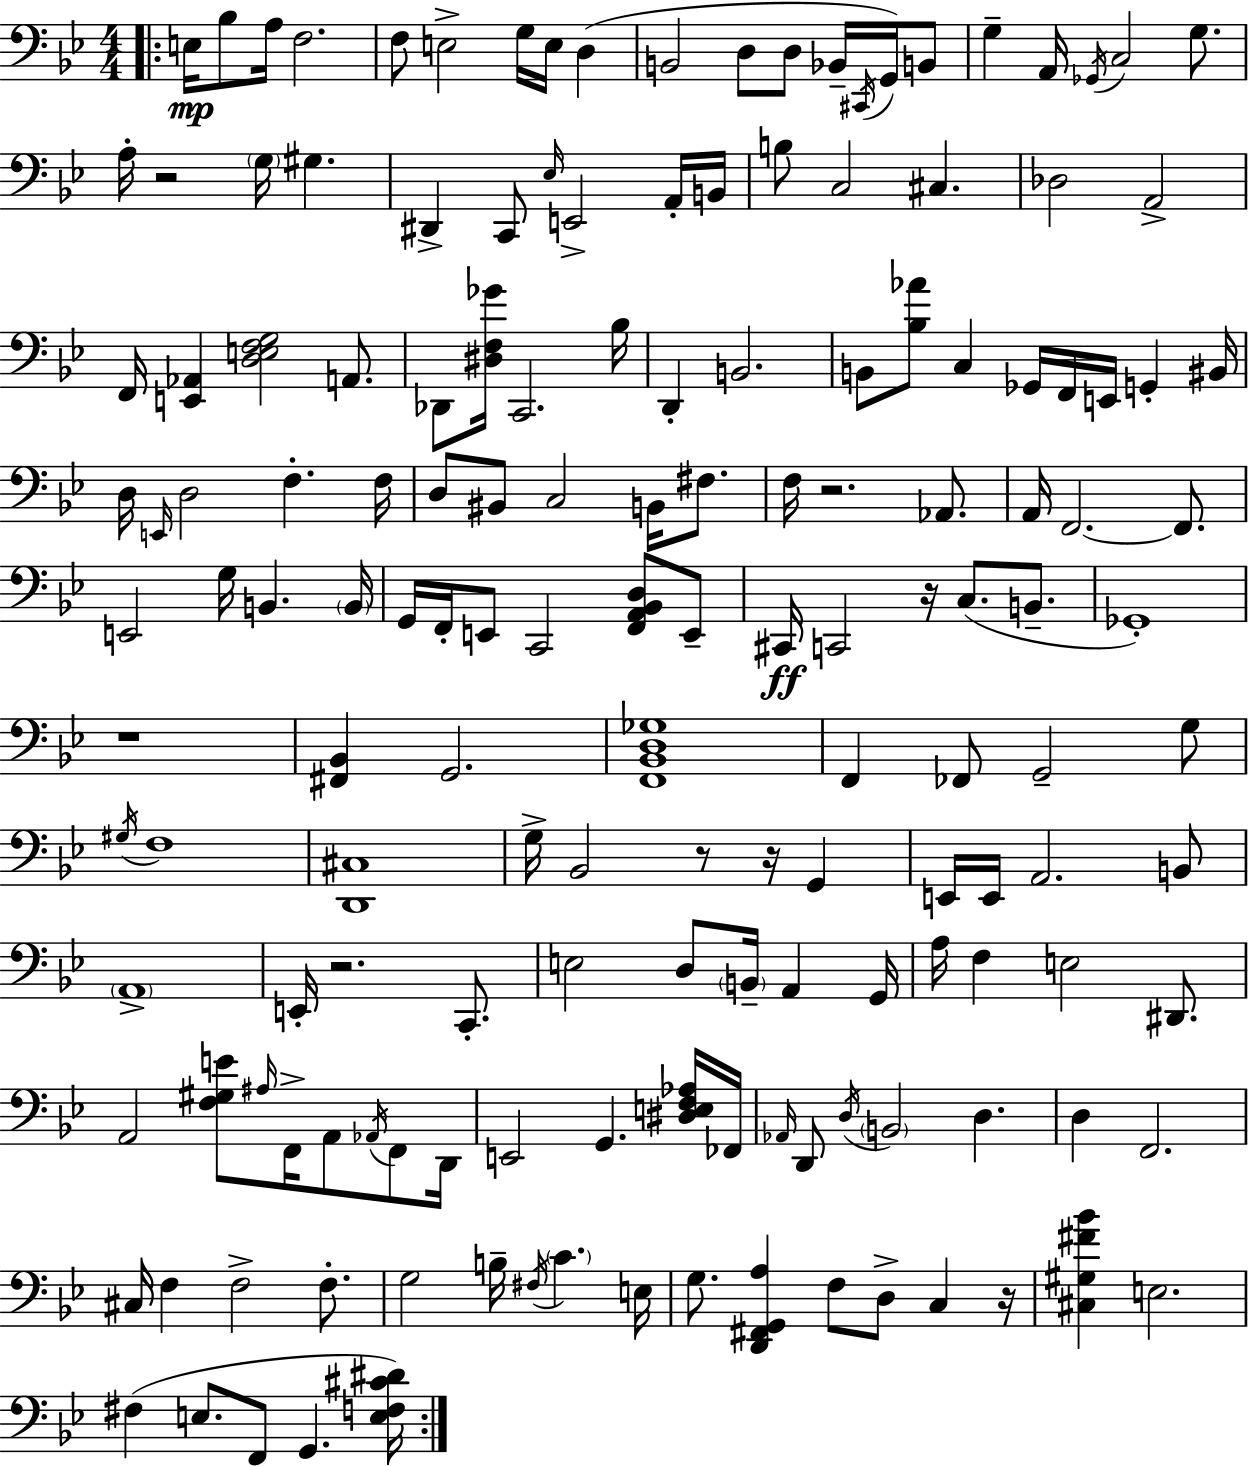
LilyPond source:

{
  \clef bass
  \numericTimeSignature
  \time 4/4
  \key bes \major
  \repeat volta 2 { \bar ".|:" e16\mp bes8 a16 f2. | f8 e2-> g16 e16 d4( | b,2 d8 d8 bes,16-- \acciaccatura { cis,16 }) g,16 b,8 | g4-- a,16 \acciaccatura { ges,16 } c2 g8. | \break a16-. r2 \parenthesize g16 gis4. | dis,4-> c,8 \grace { ees16 } e,2-> a,16-. b,16 | b8 c2 cis4. | des2 a,2-> | \break f,16 <e, aes,>4 <d e f g>2 a,8. | des,8 <dis f ges'>16 c,2. bes16 | d,4-. b,2. | b,8 <bes aes'>8 c4 ges,16 f,16 e,16 g,4-. bis,16 | \break d16 \grace { e,16 } d2 f4.-. f16 | d8 bis,8 c2 b,16 fis8. | f16 r2. aes,8. | a,16 f,2.~ f,8. | \break e,2 g16 b,4. \parenthesize b,16 | g,16 f,16-. e,8 c,2 <f, a, bes, d>8 e,8-- | cis,16\ff c,2 r16 c8.( b,8.-- | ges,1-.) | \break r1 | <fis, bes,>4 g,2. | <f, bes, d ges>1 | f,4 fes,8 g,2-- g8 | \break \acciaccatura { gis16 } f1 | <d, cis>1 | g16-> bes,2 r8 r16 g,4 | e,16 e,16 a,2. b,8 | \break \parenthesize a,1-> | e,16-. r2. c,8.-. | e2 d8 \parenthesize b,16-- a,4 g,16 | a16 f4 e2 dis,8. | \break a,2 <f gis e'>8 \grace { ais16 } f,16-> a,8 \acciaccatura { aes,16 } f,8 d,16 | e,2 g,4. <dis e f aes>16 fes,16 | \grace { aes,16 } d,8 \acciaccatura { d16 } \parenthesize b,2 d4. | d4 f,2. | \break cis16 f4 f2-> f8.-. | g2 b16-- \acciaccatura { fis16 } \parenthesize c'4. e16 | g8. <d, fis, g, a>4 f8 d8-> c4 r16 | <cis gis fis' bes'>4 e2. | \break fis4( e8. f,8 g,4. <e f cis' dis'>16) | }
}